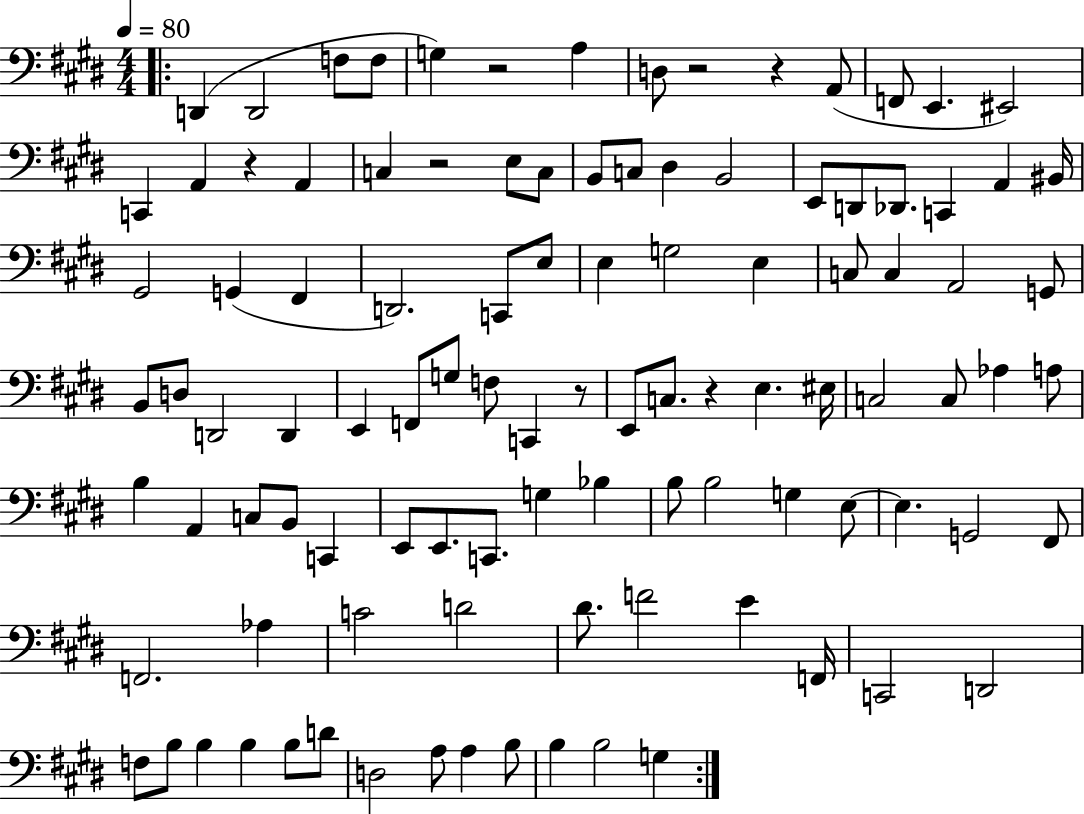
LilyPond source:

{
  \clef bass
  \numericTimeSignature
  \time 4/4
  \key e \major
  \tempo 4 = 80
  \repeat volta 2 { \bar ".|:" d,4( d,2 f8 f8 | g4) r2 a4 | d8 r2 r4 a,8( | f,8 e,4. eis,2) | \break c,4 a,4 r4 a,4 | c4 r2 e8 c8 | b,8 c8 dis4 b,2 | e,8 d,8 des,8. c,4 a,4 bis,16 | \break gis,2 g,4( fis,4 | d,2.) c,8 e8 | e4 g2 e4 | c8 c4 a,2 g,8 | \break b,8 d8 d,2 d,4 | e,4 f,8 g8 f8 c,4 r8 | e,8 c8. r4 e4. eis16 | c2 c8 aes4 a8 | \break b4 a,4 c8 b,8 c,4 | e,8 e,8. c,8. g4 bes4 | b8 b2 g4 e8~ | e4. g,2 fis,8 | \break f,2. aes4 | c'2 d'2 | dis'8. f'2 e'4 f,16 | c,2 d,2 | \break f8 b8 b4 b4 b8 d'8 | d2 a8 a4 b8 | b4 b2 g4 | }
}